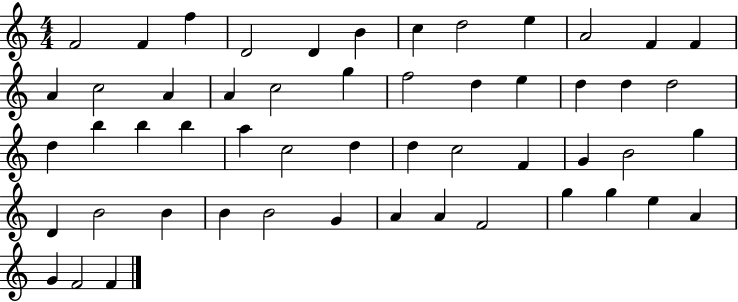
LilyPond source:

{
  \clef treble
  \numericTimeSignature
  \time 4/4
  \key c \major
  f'2 f'4 f''4 | d'2 d'4 b'4 | c''4 d''2 e''4 | a'2 f'4 f'4 | \break a'4 c''2 a'4 | a'4 c''2 g''4 | f''2 d''4 e''4 | d''4 d''4 d''2 | \break d''4 b''4 b''4 b''4 | a''4 c''2 d''4 | d''4 c''2 f'4 | g'4 b'2 g''4 | \break d'4 b'2 b'4 | b'4 b'2 g'4 | a'4 a'4 f'2 | g''4 g''4 e''4 a'4 | \break g'4 f'2 f'4 | \bar "|."
}